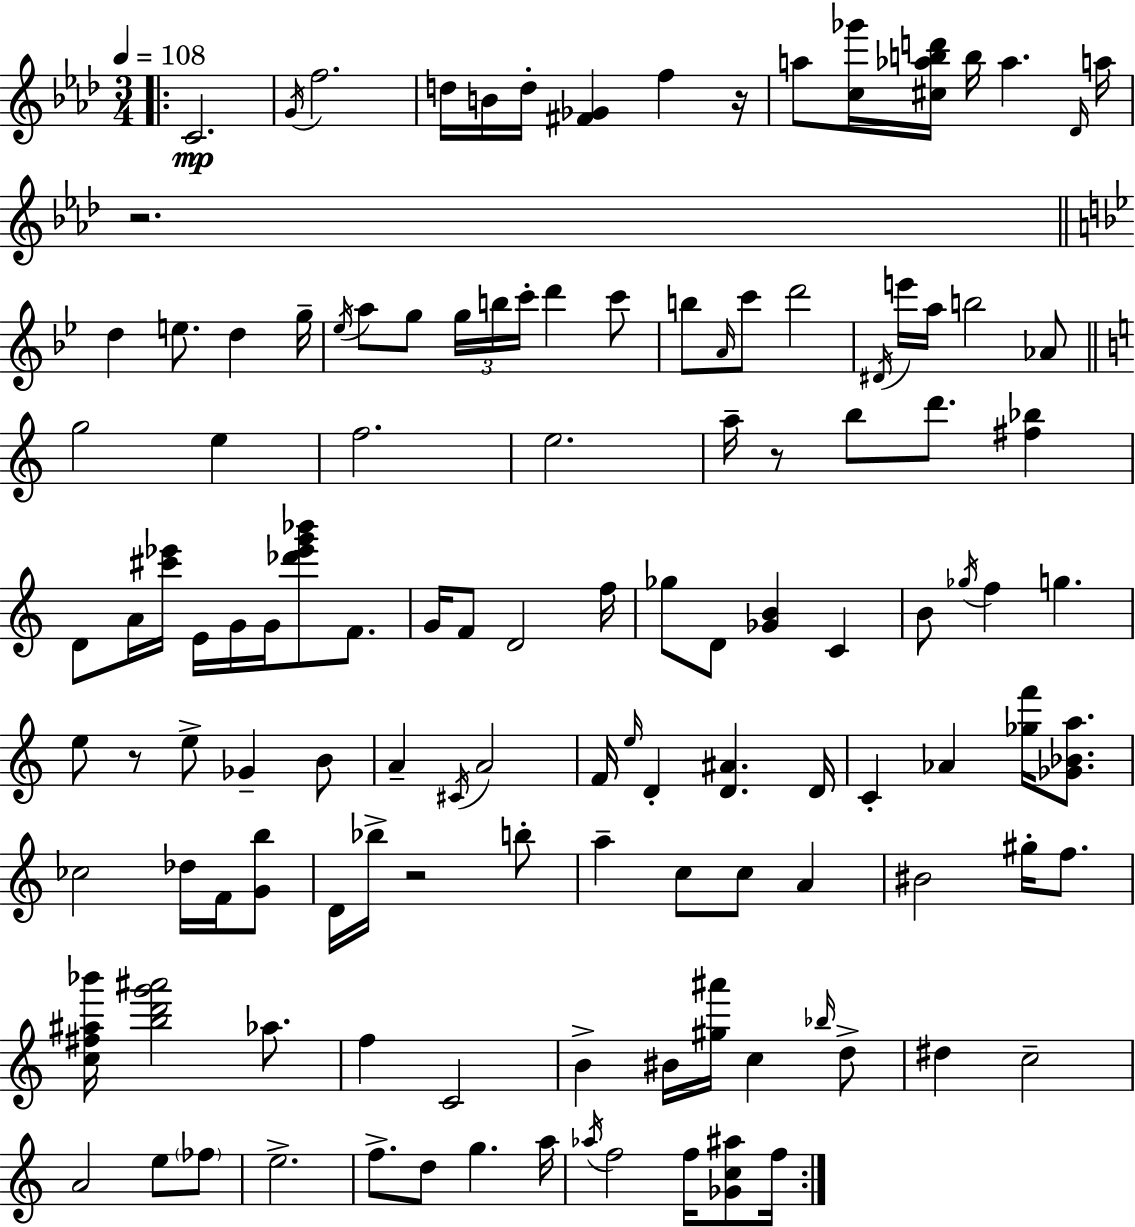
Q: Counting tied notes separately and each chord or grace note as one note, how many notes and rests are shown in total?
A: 125